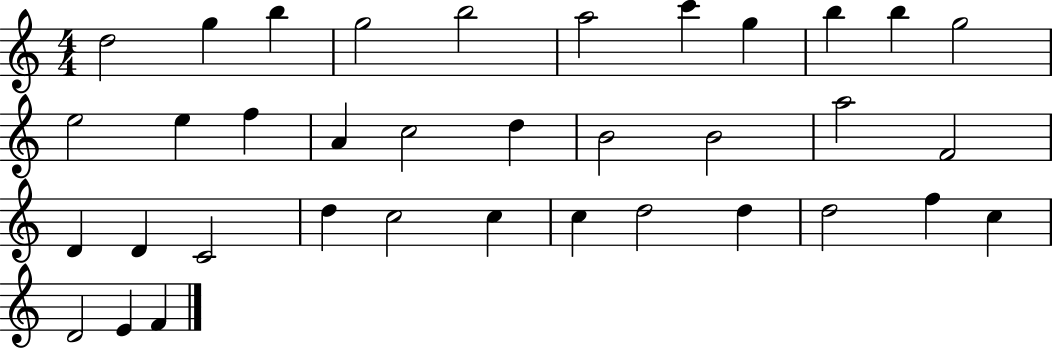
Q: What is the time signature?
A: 4/4